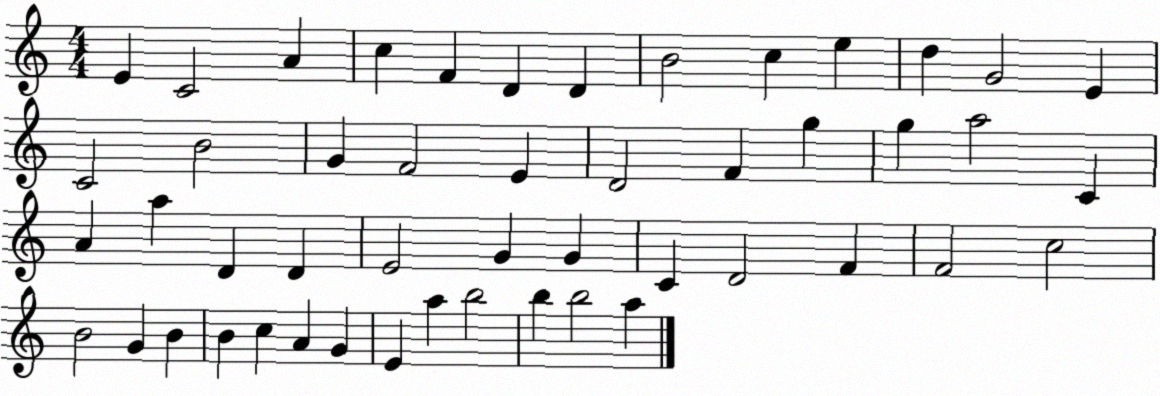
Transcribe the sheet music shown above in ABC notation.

X:1
T:
M:4/4
L:1/8
K:C
E2 C4 A2 | c2 F2 D2 D2 | B4 c2 e2 | d2 G4 E2 |
C4 B4 | G2 F4 E2 | D4 F2 g2 | g2 a4 C2 |
A2 a2 D2 D2 | E4 G2 G2 | C2 D4 F2 | F4 c4 |
B4 G2 B2 | B2 c2 A2 G2 | E2 a2 b4 | b2 b4 a2 |]